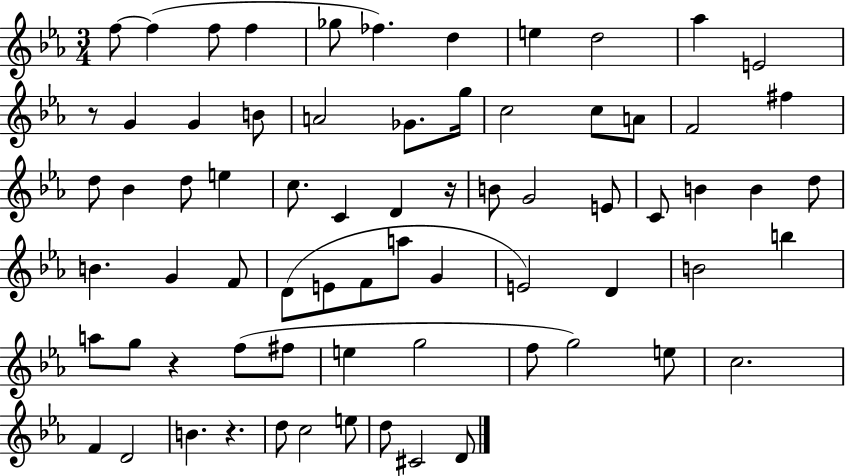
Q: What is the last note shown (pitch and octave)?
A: D4